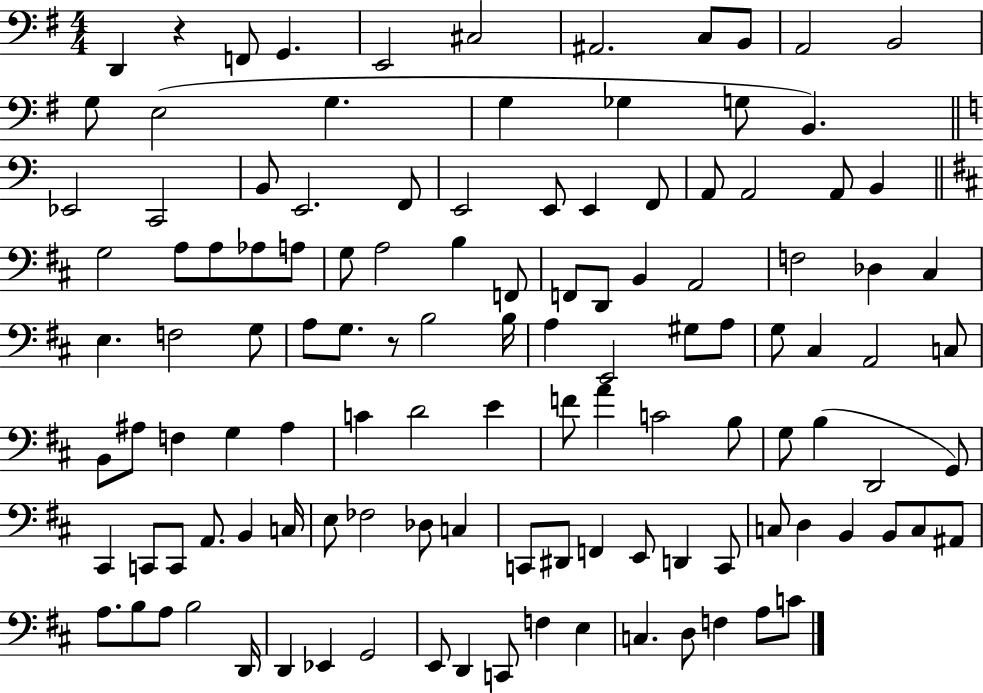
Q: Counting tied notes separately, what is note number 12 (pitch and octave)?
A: E3